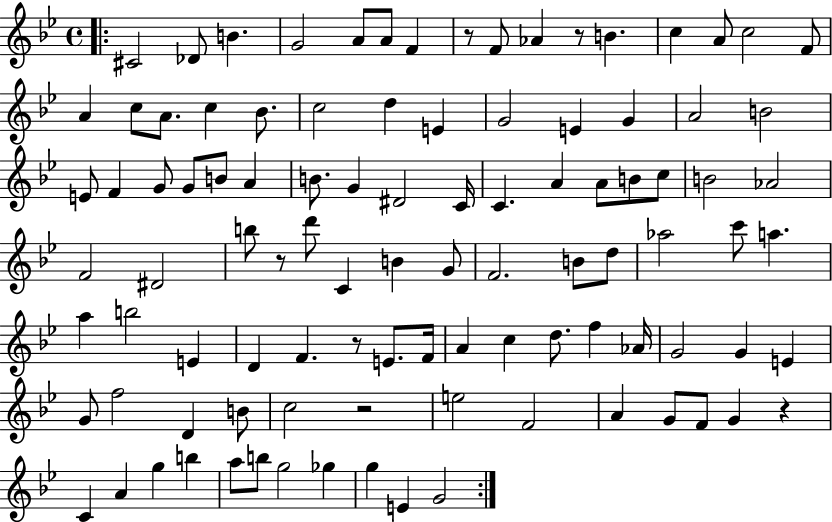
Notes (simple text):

C#4/h Db4/e B4/q. G4/h A4/e A4/e F4/q R/e F4/e Ab4/q R/e B4/q. C5/q A4/e C5/h F4/e A4/q C5/e A4/e. C5/q Bb4/e. C5/h D5/q E4/q G4/h E4/q G4/q A4/h B4/h E4/e F4/q G4/e G4/e B4/e A4/q B4/e. G4/q D#4/h C4/s C4/q. A4/q A4/e B4/e C5/e B4/h Ab4/h F4/h D#4/h B5/e R/e D6/e C4/q B4/q G4/e F4/h. B4/e D5/e Ab5/h C6/e A5/q. A5/q B5/h E4/q D4/q F4/q. R/e E4/e. F4/s A4/q C5/q D5/e. F5/q Ab4/s G4/h G4/q E4/q G4/e F5/h D4/q B4/e C5/h R/h E5/h F4/h A4/q G4/e F4/e G4/q R/q C4/q A4/q G5/q B5/q A5/e B5/e G5/h Gb5/q G5/q E4/q G4/h